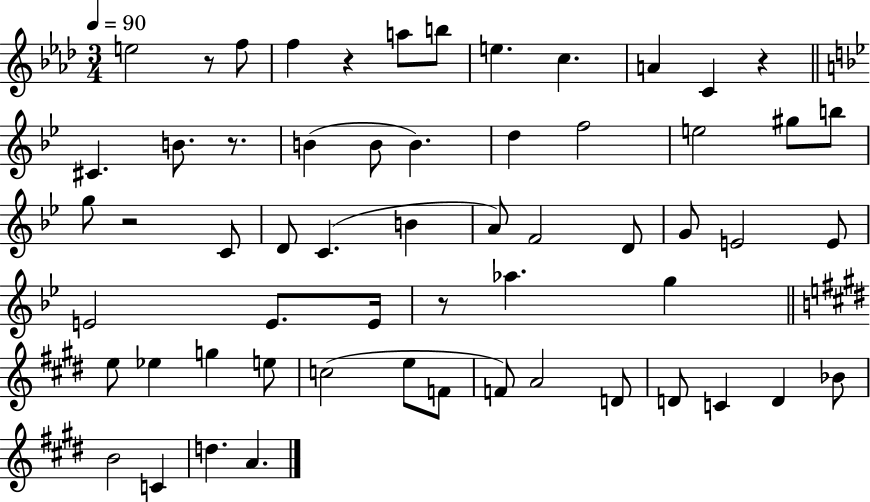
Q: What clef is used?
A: treble